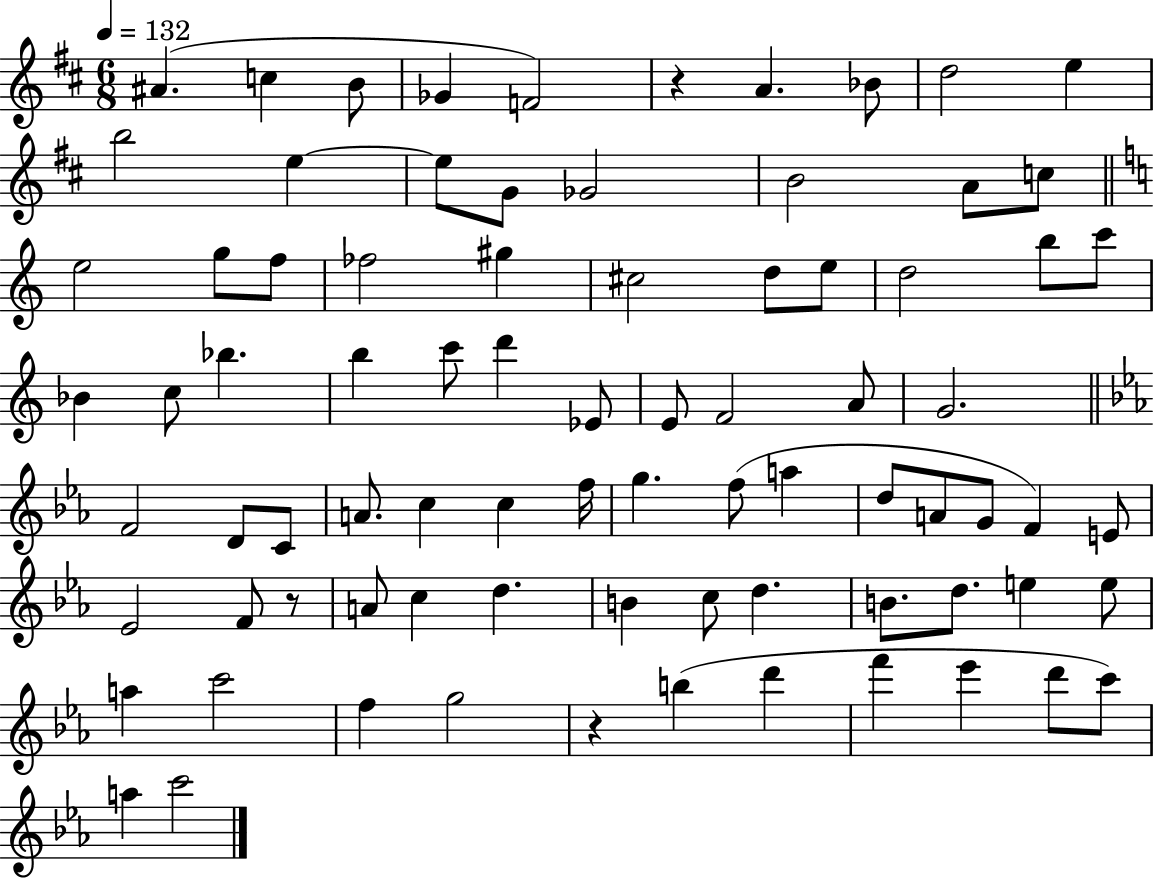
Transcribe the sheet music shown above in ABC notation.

X:1
T:
M:6/8
L:1/8
Q:1/4=132
K:D
(^A3 =c2 B | _G2 =F4) | z2 A3 _B | d4 e2 |
b4 e2- | e G _G4 | B4 A =c ||
K:C
e4 g f | _f4 ^g2 | ^c4 d e | d4 b c' |
_B2 c _b3 | b2 c' d'2 _E | E F4 A | G6 ||
K:Cm
F4 D C | =A3/2 c2 c2 f/2 | g3 (f =a2 | d =A G F2) =E |
E4 F z | =A c2 d3 | =B2 c d3 | =B3/2 d3/2 =e2 =e |
=a2 c'4 | f2 g4 | z2 (=b2 d'2 | f'2 e'2 d' c') |
=a2 c'4 |]